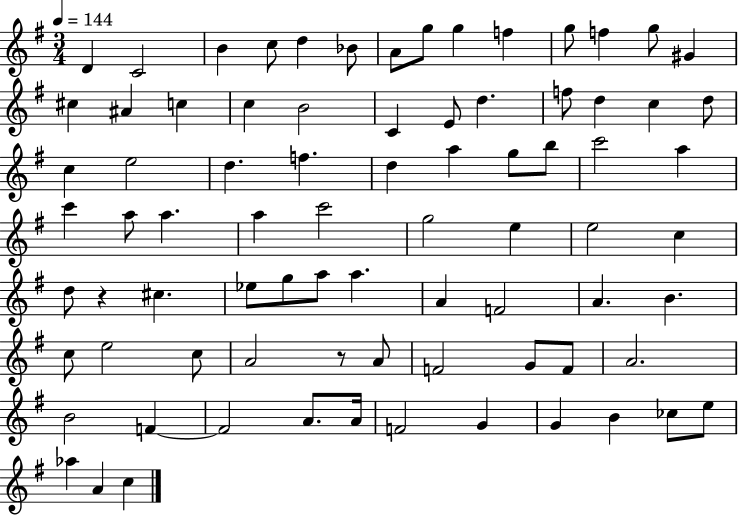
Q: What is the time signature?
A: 3/4